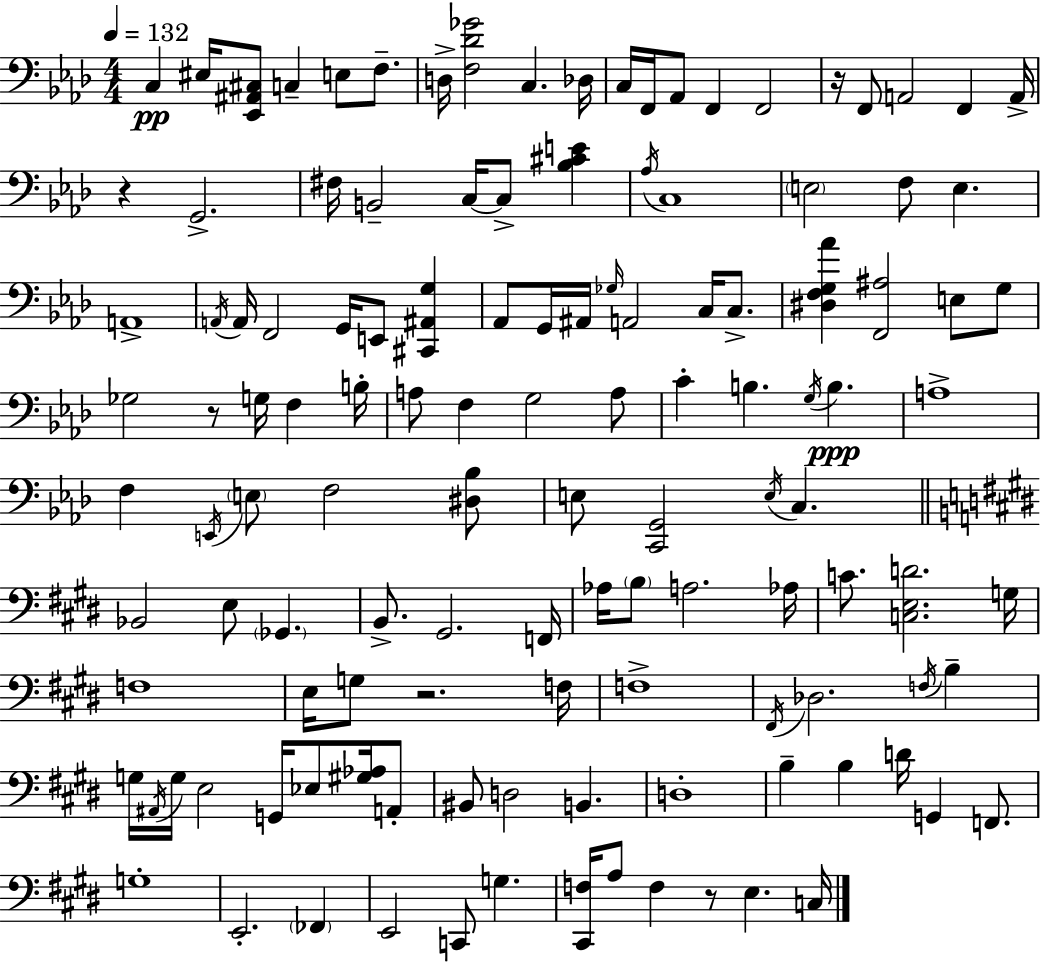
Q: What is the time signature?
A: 4/4